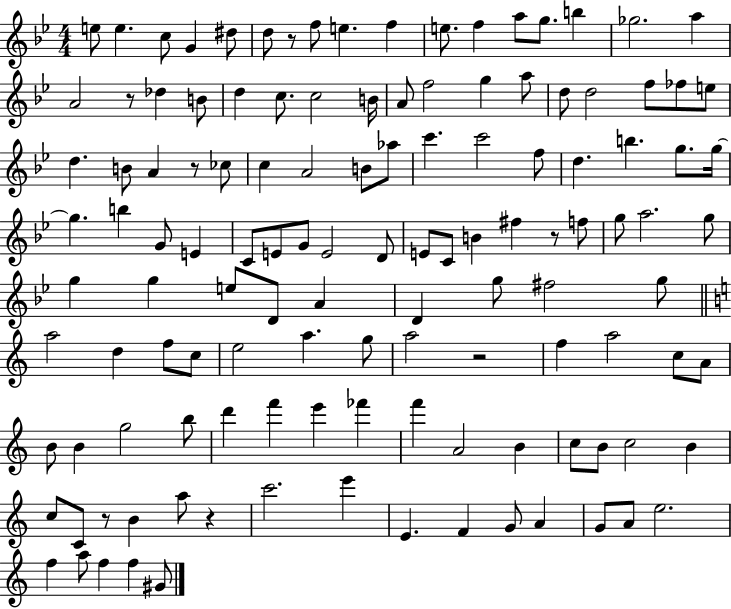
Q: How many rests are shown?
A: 7